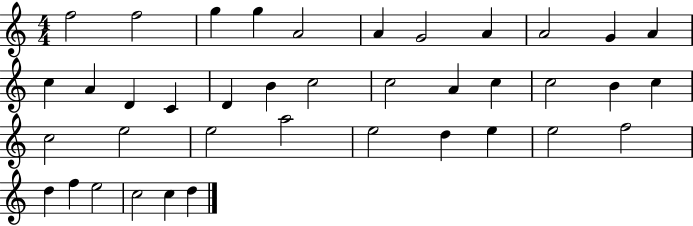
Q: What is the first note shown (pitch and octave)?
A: F5